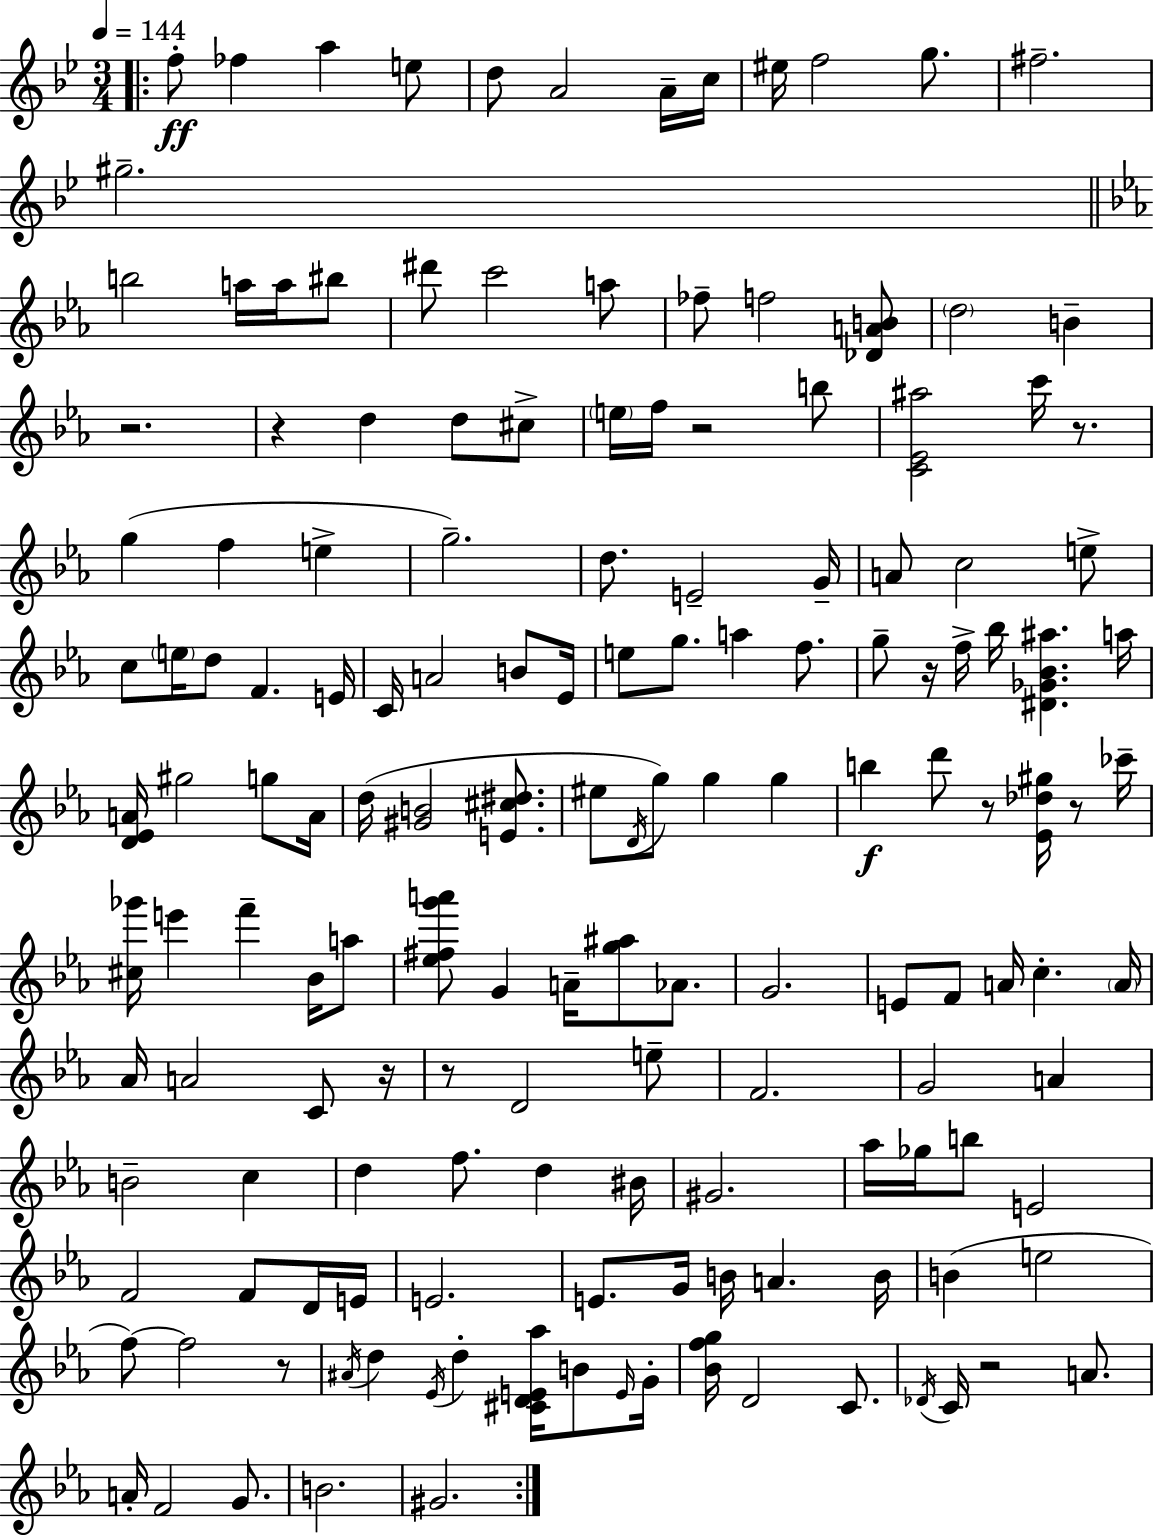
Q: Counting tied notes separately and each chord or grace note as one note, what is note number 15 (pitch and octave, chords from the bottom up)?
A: A5